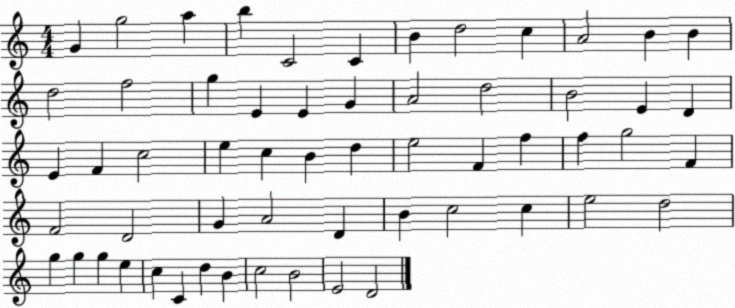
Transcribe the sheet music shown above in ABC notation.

X:1
T:
M:4/4
L:1/8
K:C
G2 g4 a2 | b2 C4 C2 | B2 d4 c2 | A4 B2 B2 |
d4 f4 | g2 E2 E2 G2 | A4 d4 | B4 E2 D2 |
E2 F2 c4 | e2 c2 B2 d2 | e4 F2 f2 | f2 g4 F2 |
F4 D4 | G2 A4 D2 | B2 c4 c2 | e4 d4 |
g2 g2 g2 e2 | c2 C2 d2 B2 | c4 B4 | E4 D4 |]